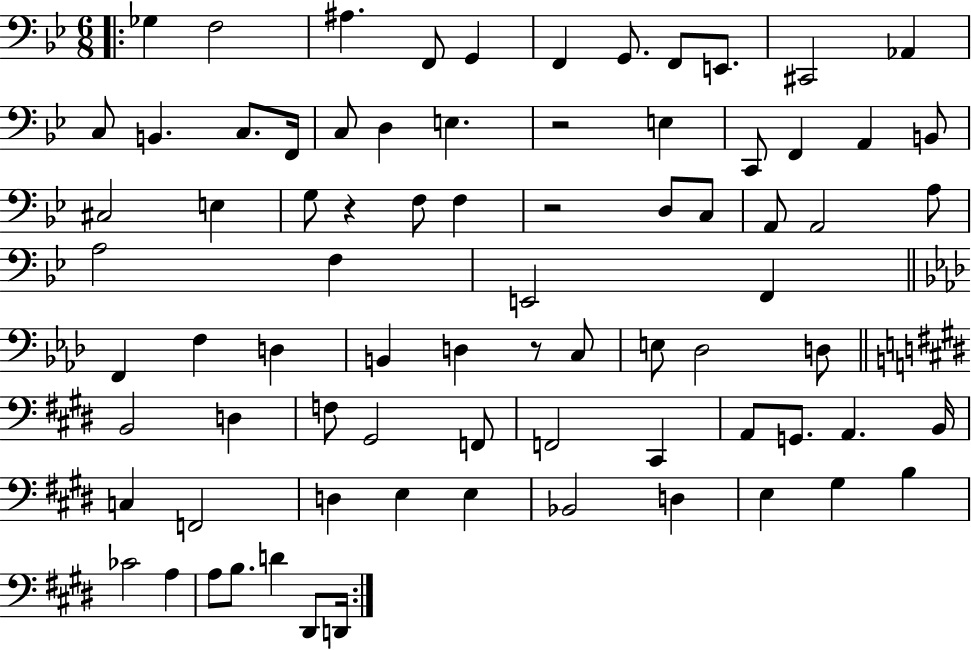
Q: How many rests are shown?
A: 4